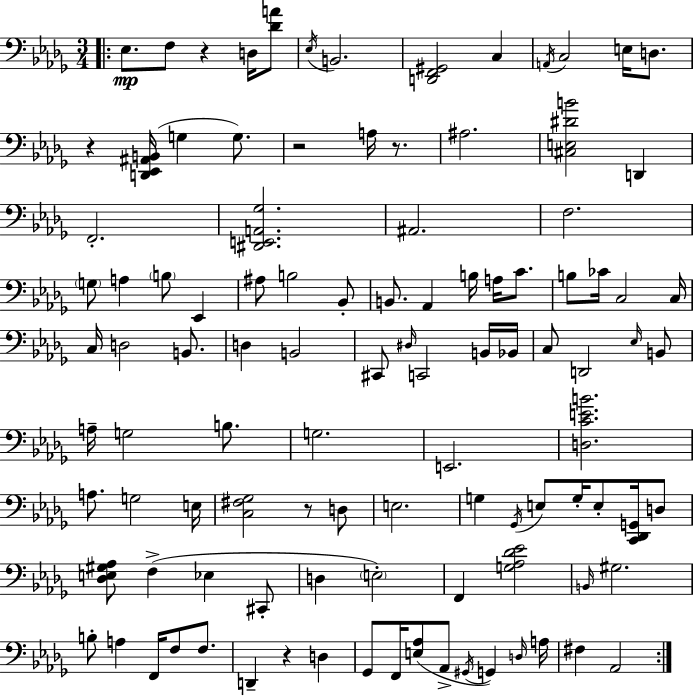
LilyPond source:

{
  \clef bass
  \numericTimeSignature
  \time 3/4
  \key bes \minor
  \repeat volta 2 { \bar ".|:" ees8.\mp f8 r4 d16 <des' a'>8 | \acciaccatura { ees16 } b,2. | <d, f, gis,>2 c4 | \acciaccatura { a,16 } c2 e16 d8. | \break r4 <d, ees, ais, b,>16( g4 g8.) | r2 a16 r8. | ais2. | <cis e dis' b'>2 d,4 | \break f,2.-. | <dis, e, a, ges>2. | ais,2. | f2. | \break \parenthesize g8 a4 \parenthesize b8 ees,4 | ais8 b2 bes,8-. | b,8. aes,4 b16 a16 c'8. | b8 ces'16 c2 c16 | \break c16 d2 b,8. | d4 b,2 | cis,8 \grace { dis16 } c,2 b,16 bes,16 | c8 d,2 \grace { ees16 } b,8 | \break a16-- g2 b8. | g2. | e,2. | <d c' e' b'>2. | \break a8. g2 e16 | <c fis ges>2 r8 d8 | e2. | g4 \acciaccatura { ges,16 } e8 g16-. e8-. <c, des, g,>16 d8 | \break <des e gis aes>8 f4->( ees4 cis,8-. | d4 \parenthesize e2-.) | f,4 <g aes des' ees'>2 | \grace { b,16 } gis2. | \break b8-. a4 f,16 f8 f8. | d,4-- r4 d4 | ges,8 f,16 <e aes>8( aes,8-> \acciaccatura { gis,16 }) g,4 \grace { d16 } a16 | fis4 aes,2 | \break }
}